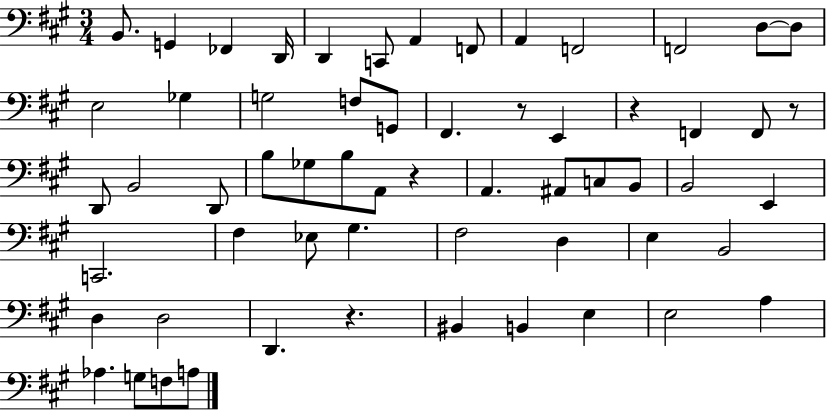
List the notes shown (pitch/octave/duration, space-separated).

B2/e. G2/q Fb2/q D2/s D2/q C2/e A2/q F2/e A2/q F2/h F2/h D3/e D3/e E3/h Gb3/q G3/h F3/e G2/e F#2/q. R/e E2/q R/q F2/q F2/e R/e D2/e B2/h D2/e B3/e Gb3/e B3/e A2/e R/q A2/q. A#2/e C3/e B2/e B2/h E2/q C2/h. F#3/q Eb3/e G#3/q. F#3/h D3/q E3/q B2/h D3/q D3/h D2/q. R/q. B#2/q B2/q E3/q E3/h A3/q Ab3/q. G3/e F3/e A3/e